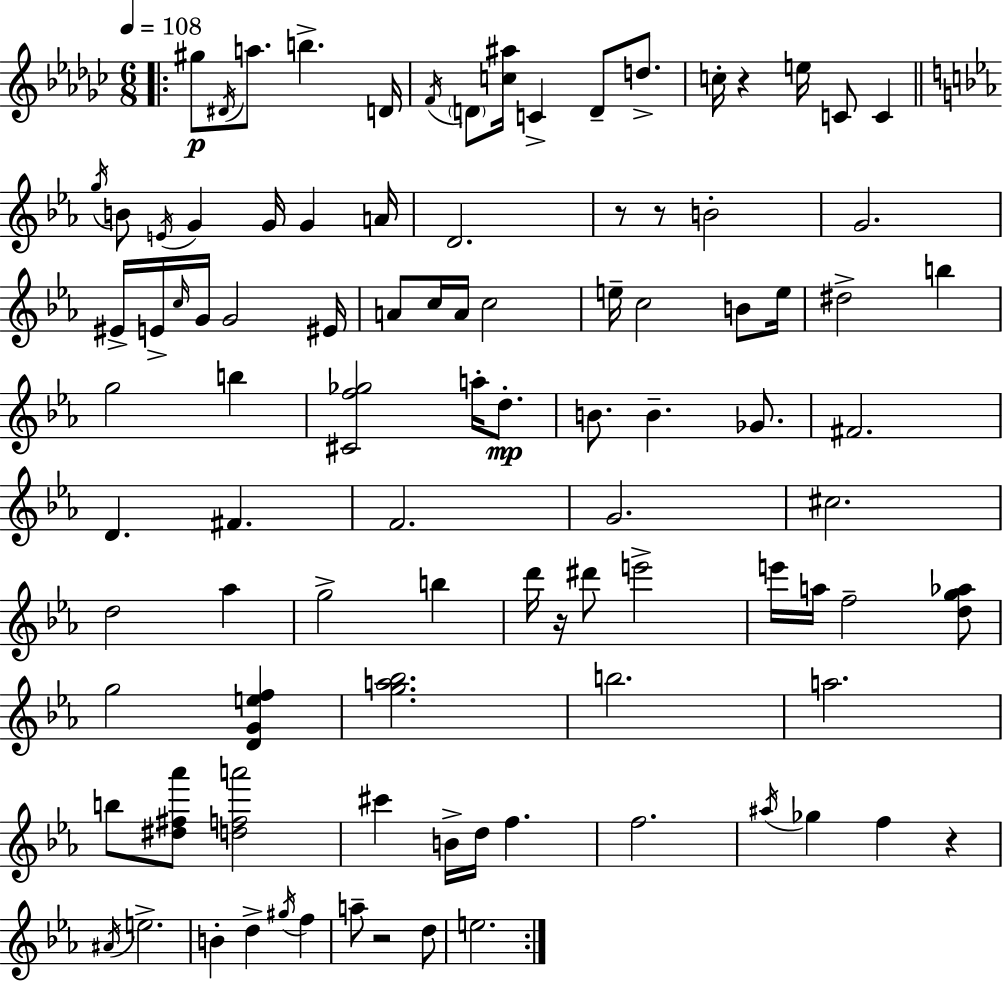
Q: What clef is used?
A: treble